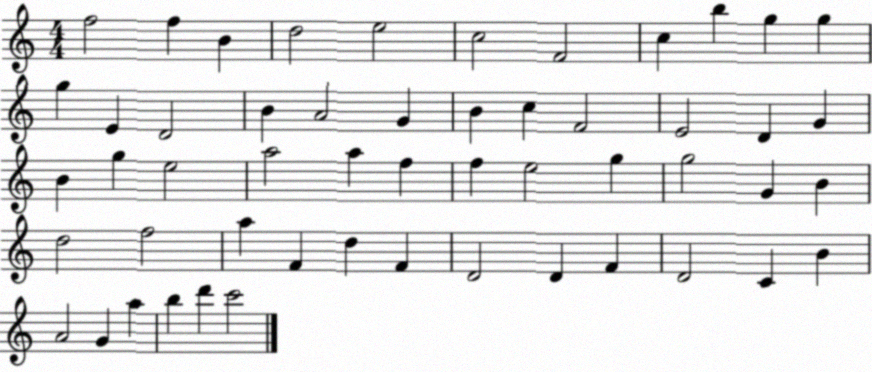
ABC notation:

X:1
T:
M:4/4
L:1/8
K:C
f4 f2 B2 | d4 e4 | c4 F4 | c2 b2 g2 g2 |
g2 E2 D4 | B2 A4 G2 | B2 c2 F4 | E4 D2 G2 |
B2 g2 e4 | a4 a2 f2 | f2 e4 g2 | g4 G2 B2 |
d4 f4 | a2 F2 d2 F2 | D4 D2 F2 | D4 C2 B2 |
A4 G2 a2 | b2 d'2 c'4 |]